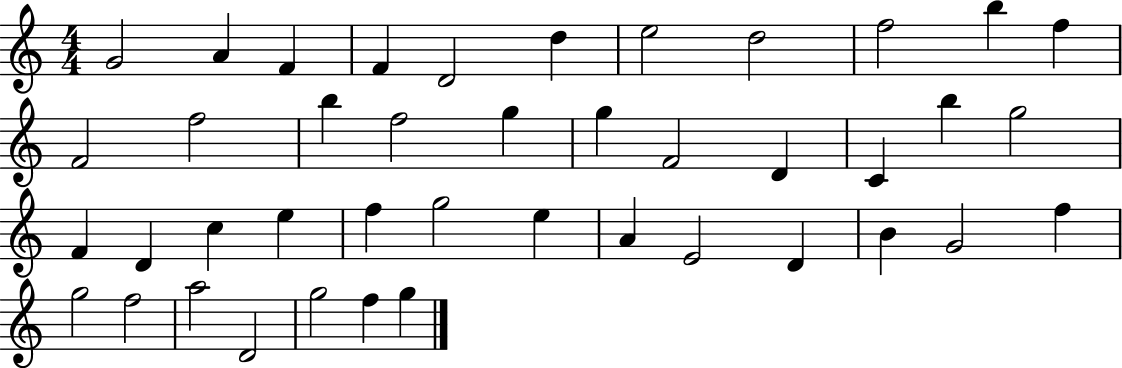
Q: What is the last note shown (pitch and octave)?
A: G5